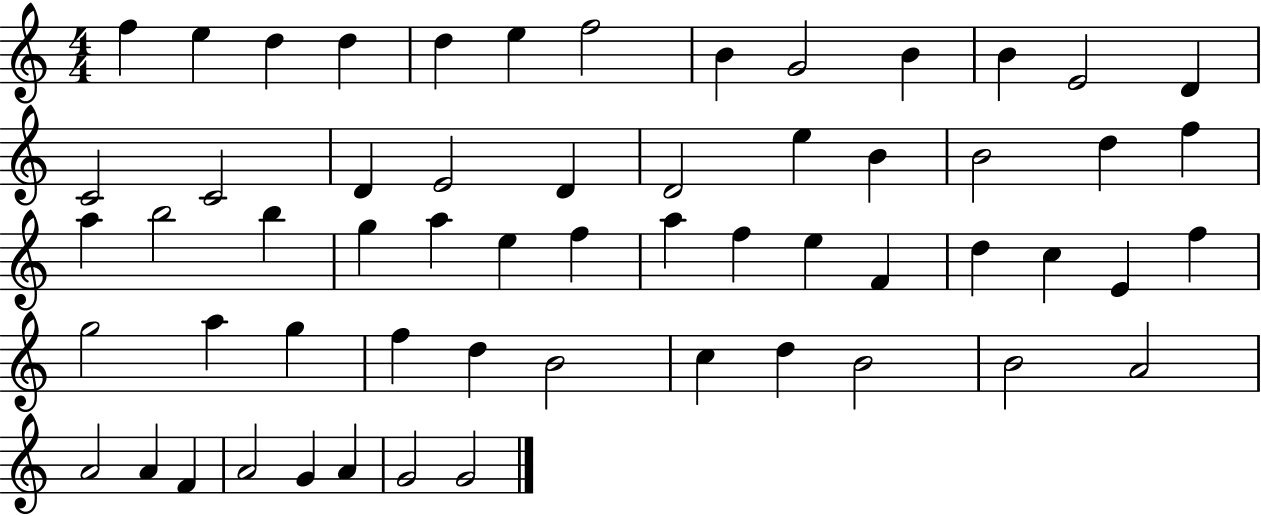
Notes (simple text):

F5/q E5/q D5/q D5/q D5/q E5/q F5/h B4/q G4/h B4/q B4/q E4/h D4/q C4/h C4/h D4/q E4/h D4/q D4/h E5/q B4/q B4/h D5/q F5/q A5/q B5/h B5/q G5/q A5/q E5/q F5/q A5/q F5/q E5/q F4/q D5/q C5/q E4/q F5/q G5/h A5/q G5/q F5/q D5/q B4/h C5/q D5/q B4/h B4/h A4/h A4/h A4/q F4/q A4/h G4/q A4/q G4/h G4/h